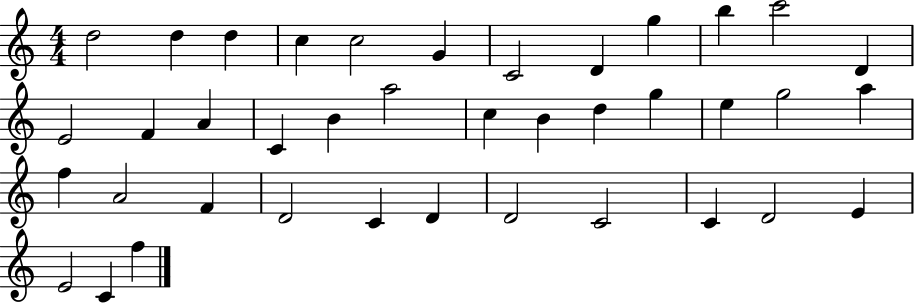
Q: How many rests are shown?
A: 0